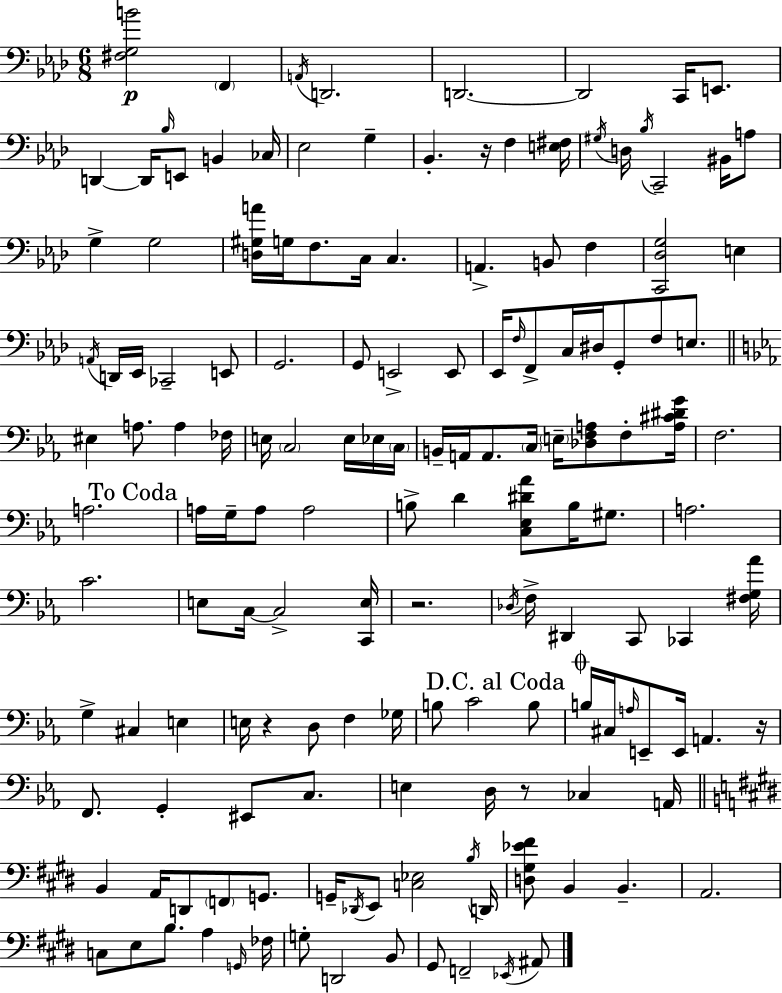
[F#3,G3,B4]/h F2/q {A2/s} D2/h. D2/h. D2/h C2/s E2/e. D2/q D2/s {Bb3/s} E2/e B2/q Cb3/s Eb3/h G3/q Bb2/q. R/s F3/q [E3,F#3]/s {G#3/s} D3/s {Bb3/s} C2/h B#2/s A3/e G3/q G3/h [D3,G#3,A4]/s G3/s F3/e. C3/s C3/q. A2/q. B2/e F3/q [C2,Db3,G3]/h E3/q {A2/s} D2/s Eb2/s Cb2/h E2/e G2/h. G2/e E2/h E2/e Eb2/s {F3/s} F2/e C3/s D#3/s G2/e F3/e E3/e. E#3/q A3/e. A3/q Fb3/s E3/s C3/h E3/s Eb3/s C3/s B2/s A2/s A2/e. C3/s E3/s [Db3,F3,A3]/e F3/e [A3,C#4,D#4,G4]/s F3/h. A3/h. A3/s G3/s A3/e A3/h B3/e D4/q [C3,Eb3,D#4,Ab4]/e B3/s G#3/e. A3/h. C4/h. E3/e C3/s C3/h [C2,E3]/s R/h. {Db3/s} F3/s D#2/q C2/e Cb2/q [F#3,G3,Ab4]/s G3/q C#3/q E3/q E3/s R/q D3/e F3/q Gb3/s B3/e C4/h B3/e B3/s C#3/s {A3/s} E2/e E2/s A2/q. R/s F2/e. G2/q E#2/e C3/e. E3/q D3/s R/e Cb3/q A2/s B2/q A2/s D2/e F2/e G2/e. G2/s {Db2/s} E2/e [C3,Eb3]/h {B3/s} D2/s [D3,G#3,Eb4,F#4]/e B2/q B2/q. A2/h. C3/e E3/e B3/e. A3/q {G2/s} Fb3/s G3/e D2/h B2/e G#2/e F2/h {Eb2/s} A#2/e